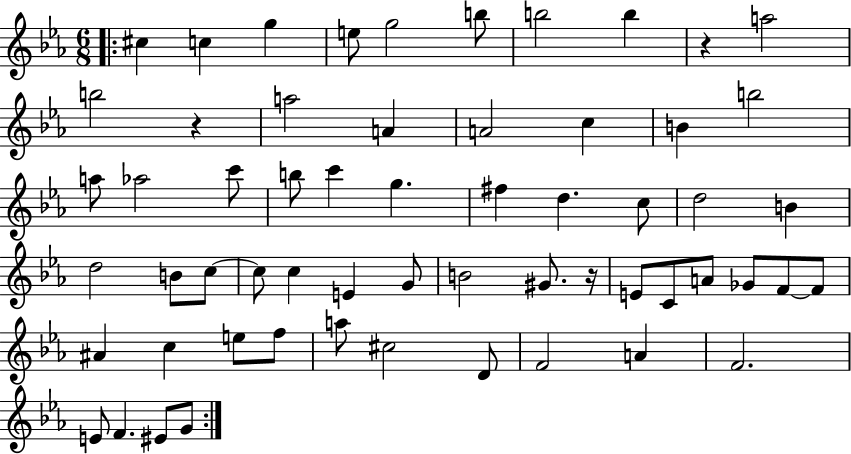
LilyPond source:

{
  \clef treble
  \numericTimeSignature
  \time 6/8
  \key ees \major
  \repeat volta 2 { \bar ".|:" cis''4 c''4 g''4 | e''8 g''2 b''8 | b''2 b''4 | r4 a''2 | \break b''2 r4 | a''2 a'4 | a'2 c''4 | b'4 b''2 | \break a''8 aes''2 c'''8 | b''8 c'''4 g''4. | fis''4 d''4. c''8 | d''2 b'4 | \break d''2 b'8 c''8~ | c''8 c''4 e'4 g'8 | b'2 gis'8. r16 | e'8 c'8 a'8 ges'8 f'8~ f'8 | \break ais'4 c''4 e''8 f''8 | a''8 cis''2 d'8 | f'2 a'4 | f'2. | \break e'8 f'4. eis'8 g'8 | }
}